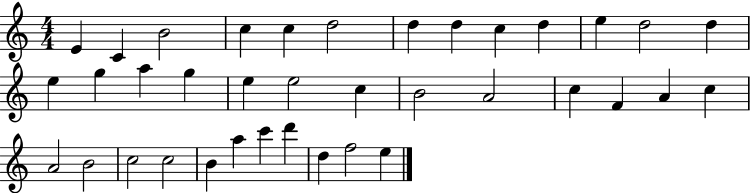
{
  \clef treble
  \numericTimeSignature
  \time 4/4
  \key c \major
  e'4 c'4 b'2 | c''4 c''4 d''2 | d''4 d''4 c''4 d''4 | e''4 d''2 d''4 | \break e''4 g''4 a''4 g''4 | e''4 e''2 c''4 | b'2 a'2 | c''4 f'4 a'4 c''4 | \break a'2 b'2 | c''2 c''2 | b'4 a''4 c'''4 d'''4 | d''4 f''2 e''4 | \break \bar "|."
}